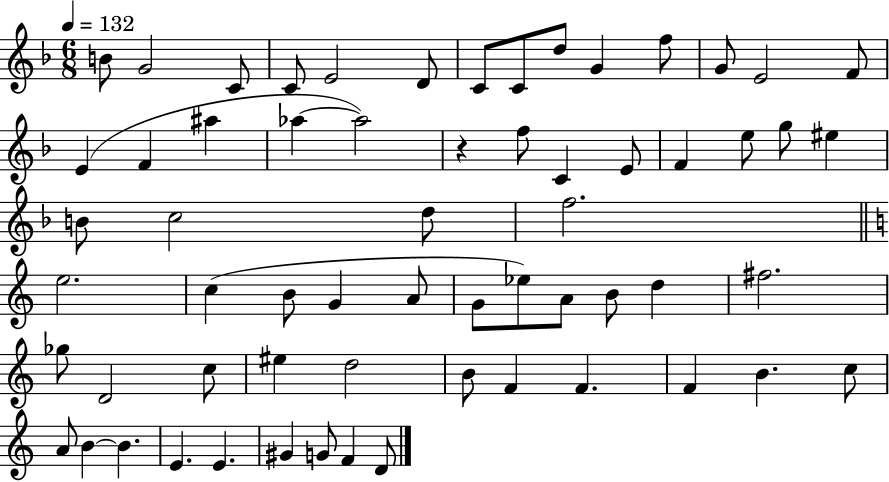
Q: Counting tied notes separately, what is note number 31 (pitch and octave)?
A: E5